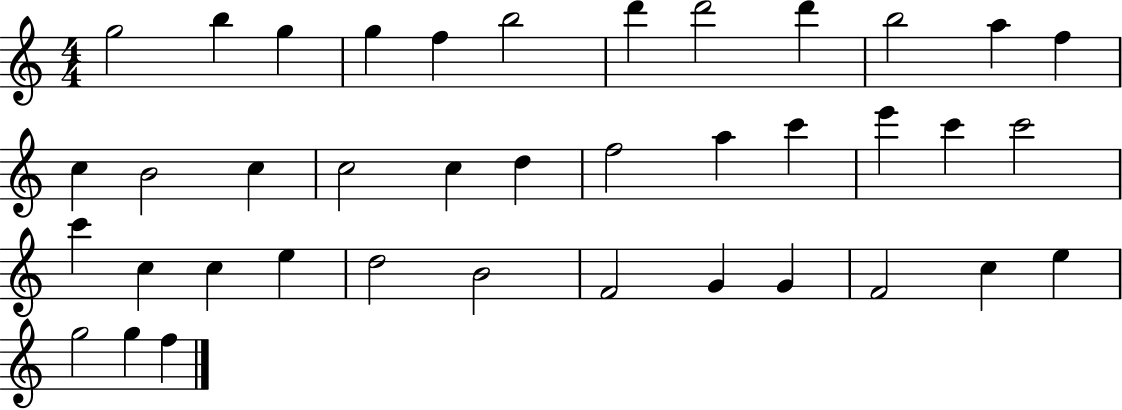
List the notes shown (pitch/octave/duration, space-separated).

G5/h B5/q G5/q G5/q F5/q B5/h D6/q D6/h D6/q B5/h A5/q F5/q C5/q B4/h C5/q C5/h C5/q D5/q F5/h A5/q C6/q E6/q C6/q C6/h C6/q C5/q C5/q E5/q D5/h B4/h F4/h G4/q G4/q F4/h C5/q E5/q G5/h G5/q F5/q